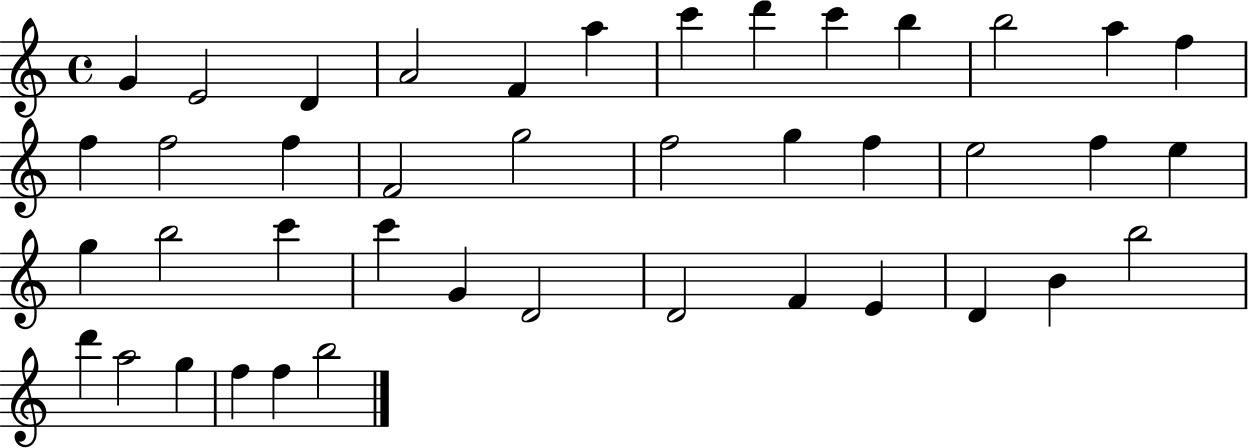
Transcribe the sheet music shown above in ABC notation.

X:1
T:
M:C
L:1/8
K:C
G2 E4 D2 | A4 F2 a2 | c'2 d'2 c'2 b2 | b4 a2 f2 |
f2 f4 f2 | F4 g4 | f4 g2 f2 | e4 f2 e2 |
g2 b4 c'2 | c'2 G2 D4 | D4 F2 E2 | D2 B2 b4 |
d'2 a4 g2 | f2 f2 b4 |]